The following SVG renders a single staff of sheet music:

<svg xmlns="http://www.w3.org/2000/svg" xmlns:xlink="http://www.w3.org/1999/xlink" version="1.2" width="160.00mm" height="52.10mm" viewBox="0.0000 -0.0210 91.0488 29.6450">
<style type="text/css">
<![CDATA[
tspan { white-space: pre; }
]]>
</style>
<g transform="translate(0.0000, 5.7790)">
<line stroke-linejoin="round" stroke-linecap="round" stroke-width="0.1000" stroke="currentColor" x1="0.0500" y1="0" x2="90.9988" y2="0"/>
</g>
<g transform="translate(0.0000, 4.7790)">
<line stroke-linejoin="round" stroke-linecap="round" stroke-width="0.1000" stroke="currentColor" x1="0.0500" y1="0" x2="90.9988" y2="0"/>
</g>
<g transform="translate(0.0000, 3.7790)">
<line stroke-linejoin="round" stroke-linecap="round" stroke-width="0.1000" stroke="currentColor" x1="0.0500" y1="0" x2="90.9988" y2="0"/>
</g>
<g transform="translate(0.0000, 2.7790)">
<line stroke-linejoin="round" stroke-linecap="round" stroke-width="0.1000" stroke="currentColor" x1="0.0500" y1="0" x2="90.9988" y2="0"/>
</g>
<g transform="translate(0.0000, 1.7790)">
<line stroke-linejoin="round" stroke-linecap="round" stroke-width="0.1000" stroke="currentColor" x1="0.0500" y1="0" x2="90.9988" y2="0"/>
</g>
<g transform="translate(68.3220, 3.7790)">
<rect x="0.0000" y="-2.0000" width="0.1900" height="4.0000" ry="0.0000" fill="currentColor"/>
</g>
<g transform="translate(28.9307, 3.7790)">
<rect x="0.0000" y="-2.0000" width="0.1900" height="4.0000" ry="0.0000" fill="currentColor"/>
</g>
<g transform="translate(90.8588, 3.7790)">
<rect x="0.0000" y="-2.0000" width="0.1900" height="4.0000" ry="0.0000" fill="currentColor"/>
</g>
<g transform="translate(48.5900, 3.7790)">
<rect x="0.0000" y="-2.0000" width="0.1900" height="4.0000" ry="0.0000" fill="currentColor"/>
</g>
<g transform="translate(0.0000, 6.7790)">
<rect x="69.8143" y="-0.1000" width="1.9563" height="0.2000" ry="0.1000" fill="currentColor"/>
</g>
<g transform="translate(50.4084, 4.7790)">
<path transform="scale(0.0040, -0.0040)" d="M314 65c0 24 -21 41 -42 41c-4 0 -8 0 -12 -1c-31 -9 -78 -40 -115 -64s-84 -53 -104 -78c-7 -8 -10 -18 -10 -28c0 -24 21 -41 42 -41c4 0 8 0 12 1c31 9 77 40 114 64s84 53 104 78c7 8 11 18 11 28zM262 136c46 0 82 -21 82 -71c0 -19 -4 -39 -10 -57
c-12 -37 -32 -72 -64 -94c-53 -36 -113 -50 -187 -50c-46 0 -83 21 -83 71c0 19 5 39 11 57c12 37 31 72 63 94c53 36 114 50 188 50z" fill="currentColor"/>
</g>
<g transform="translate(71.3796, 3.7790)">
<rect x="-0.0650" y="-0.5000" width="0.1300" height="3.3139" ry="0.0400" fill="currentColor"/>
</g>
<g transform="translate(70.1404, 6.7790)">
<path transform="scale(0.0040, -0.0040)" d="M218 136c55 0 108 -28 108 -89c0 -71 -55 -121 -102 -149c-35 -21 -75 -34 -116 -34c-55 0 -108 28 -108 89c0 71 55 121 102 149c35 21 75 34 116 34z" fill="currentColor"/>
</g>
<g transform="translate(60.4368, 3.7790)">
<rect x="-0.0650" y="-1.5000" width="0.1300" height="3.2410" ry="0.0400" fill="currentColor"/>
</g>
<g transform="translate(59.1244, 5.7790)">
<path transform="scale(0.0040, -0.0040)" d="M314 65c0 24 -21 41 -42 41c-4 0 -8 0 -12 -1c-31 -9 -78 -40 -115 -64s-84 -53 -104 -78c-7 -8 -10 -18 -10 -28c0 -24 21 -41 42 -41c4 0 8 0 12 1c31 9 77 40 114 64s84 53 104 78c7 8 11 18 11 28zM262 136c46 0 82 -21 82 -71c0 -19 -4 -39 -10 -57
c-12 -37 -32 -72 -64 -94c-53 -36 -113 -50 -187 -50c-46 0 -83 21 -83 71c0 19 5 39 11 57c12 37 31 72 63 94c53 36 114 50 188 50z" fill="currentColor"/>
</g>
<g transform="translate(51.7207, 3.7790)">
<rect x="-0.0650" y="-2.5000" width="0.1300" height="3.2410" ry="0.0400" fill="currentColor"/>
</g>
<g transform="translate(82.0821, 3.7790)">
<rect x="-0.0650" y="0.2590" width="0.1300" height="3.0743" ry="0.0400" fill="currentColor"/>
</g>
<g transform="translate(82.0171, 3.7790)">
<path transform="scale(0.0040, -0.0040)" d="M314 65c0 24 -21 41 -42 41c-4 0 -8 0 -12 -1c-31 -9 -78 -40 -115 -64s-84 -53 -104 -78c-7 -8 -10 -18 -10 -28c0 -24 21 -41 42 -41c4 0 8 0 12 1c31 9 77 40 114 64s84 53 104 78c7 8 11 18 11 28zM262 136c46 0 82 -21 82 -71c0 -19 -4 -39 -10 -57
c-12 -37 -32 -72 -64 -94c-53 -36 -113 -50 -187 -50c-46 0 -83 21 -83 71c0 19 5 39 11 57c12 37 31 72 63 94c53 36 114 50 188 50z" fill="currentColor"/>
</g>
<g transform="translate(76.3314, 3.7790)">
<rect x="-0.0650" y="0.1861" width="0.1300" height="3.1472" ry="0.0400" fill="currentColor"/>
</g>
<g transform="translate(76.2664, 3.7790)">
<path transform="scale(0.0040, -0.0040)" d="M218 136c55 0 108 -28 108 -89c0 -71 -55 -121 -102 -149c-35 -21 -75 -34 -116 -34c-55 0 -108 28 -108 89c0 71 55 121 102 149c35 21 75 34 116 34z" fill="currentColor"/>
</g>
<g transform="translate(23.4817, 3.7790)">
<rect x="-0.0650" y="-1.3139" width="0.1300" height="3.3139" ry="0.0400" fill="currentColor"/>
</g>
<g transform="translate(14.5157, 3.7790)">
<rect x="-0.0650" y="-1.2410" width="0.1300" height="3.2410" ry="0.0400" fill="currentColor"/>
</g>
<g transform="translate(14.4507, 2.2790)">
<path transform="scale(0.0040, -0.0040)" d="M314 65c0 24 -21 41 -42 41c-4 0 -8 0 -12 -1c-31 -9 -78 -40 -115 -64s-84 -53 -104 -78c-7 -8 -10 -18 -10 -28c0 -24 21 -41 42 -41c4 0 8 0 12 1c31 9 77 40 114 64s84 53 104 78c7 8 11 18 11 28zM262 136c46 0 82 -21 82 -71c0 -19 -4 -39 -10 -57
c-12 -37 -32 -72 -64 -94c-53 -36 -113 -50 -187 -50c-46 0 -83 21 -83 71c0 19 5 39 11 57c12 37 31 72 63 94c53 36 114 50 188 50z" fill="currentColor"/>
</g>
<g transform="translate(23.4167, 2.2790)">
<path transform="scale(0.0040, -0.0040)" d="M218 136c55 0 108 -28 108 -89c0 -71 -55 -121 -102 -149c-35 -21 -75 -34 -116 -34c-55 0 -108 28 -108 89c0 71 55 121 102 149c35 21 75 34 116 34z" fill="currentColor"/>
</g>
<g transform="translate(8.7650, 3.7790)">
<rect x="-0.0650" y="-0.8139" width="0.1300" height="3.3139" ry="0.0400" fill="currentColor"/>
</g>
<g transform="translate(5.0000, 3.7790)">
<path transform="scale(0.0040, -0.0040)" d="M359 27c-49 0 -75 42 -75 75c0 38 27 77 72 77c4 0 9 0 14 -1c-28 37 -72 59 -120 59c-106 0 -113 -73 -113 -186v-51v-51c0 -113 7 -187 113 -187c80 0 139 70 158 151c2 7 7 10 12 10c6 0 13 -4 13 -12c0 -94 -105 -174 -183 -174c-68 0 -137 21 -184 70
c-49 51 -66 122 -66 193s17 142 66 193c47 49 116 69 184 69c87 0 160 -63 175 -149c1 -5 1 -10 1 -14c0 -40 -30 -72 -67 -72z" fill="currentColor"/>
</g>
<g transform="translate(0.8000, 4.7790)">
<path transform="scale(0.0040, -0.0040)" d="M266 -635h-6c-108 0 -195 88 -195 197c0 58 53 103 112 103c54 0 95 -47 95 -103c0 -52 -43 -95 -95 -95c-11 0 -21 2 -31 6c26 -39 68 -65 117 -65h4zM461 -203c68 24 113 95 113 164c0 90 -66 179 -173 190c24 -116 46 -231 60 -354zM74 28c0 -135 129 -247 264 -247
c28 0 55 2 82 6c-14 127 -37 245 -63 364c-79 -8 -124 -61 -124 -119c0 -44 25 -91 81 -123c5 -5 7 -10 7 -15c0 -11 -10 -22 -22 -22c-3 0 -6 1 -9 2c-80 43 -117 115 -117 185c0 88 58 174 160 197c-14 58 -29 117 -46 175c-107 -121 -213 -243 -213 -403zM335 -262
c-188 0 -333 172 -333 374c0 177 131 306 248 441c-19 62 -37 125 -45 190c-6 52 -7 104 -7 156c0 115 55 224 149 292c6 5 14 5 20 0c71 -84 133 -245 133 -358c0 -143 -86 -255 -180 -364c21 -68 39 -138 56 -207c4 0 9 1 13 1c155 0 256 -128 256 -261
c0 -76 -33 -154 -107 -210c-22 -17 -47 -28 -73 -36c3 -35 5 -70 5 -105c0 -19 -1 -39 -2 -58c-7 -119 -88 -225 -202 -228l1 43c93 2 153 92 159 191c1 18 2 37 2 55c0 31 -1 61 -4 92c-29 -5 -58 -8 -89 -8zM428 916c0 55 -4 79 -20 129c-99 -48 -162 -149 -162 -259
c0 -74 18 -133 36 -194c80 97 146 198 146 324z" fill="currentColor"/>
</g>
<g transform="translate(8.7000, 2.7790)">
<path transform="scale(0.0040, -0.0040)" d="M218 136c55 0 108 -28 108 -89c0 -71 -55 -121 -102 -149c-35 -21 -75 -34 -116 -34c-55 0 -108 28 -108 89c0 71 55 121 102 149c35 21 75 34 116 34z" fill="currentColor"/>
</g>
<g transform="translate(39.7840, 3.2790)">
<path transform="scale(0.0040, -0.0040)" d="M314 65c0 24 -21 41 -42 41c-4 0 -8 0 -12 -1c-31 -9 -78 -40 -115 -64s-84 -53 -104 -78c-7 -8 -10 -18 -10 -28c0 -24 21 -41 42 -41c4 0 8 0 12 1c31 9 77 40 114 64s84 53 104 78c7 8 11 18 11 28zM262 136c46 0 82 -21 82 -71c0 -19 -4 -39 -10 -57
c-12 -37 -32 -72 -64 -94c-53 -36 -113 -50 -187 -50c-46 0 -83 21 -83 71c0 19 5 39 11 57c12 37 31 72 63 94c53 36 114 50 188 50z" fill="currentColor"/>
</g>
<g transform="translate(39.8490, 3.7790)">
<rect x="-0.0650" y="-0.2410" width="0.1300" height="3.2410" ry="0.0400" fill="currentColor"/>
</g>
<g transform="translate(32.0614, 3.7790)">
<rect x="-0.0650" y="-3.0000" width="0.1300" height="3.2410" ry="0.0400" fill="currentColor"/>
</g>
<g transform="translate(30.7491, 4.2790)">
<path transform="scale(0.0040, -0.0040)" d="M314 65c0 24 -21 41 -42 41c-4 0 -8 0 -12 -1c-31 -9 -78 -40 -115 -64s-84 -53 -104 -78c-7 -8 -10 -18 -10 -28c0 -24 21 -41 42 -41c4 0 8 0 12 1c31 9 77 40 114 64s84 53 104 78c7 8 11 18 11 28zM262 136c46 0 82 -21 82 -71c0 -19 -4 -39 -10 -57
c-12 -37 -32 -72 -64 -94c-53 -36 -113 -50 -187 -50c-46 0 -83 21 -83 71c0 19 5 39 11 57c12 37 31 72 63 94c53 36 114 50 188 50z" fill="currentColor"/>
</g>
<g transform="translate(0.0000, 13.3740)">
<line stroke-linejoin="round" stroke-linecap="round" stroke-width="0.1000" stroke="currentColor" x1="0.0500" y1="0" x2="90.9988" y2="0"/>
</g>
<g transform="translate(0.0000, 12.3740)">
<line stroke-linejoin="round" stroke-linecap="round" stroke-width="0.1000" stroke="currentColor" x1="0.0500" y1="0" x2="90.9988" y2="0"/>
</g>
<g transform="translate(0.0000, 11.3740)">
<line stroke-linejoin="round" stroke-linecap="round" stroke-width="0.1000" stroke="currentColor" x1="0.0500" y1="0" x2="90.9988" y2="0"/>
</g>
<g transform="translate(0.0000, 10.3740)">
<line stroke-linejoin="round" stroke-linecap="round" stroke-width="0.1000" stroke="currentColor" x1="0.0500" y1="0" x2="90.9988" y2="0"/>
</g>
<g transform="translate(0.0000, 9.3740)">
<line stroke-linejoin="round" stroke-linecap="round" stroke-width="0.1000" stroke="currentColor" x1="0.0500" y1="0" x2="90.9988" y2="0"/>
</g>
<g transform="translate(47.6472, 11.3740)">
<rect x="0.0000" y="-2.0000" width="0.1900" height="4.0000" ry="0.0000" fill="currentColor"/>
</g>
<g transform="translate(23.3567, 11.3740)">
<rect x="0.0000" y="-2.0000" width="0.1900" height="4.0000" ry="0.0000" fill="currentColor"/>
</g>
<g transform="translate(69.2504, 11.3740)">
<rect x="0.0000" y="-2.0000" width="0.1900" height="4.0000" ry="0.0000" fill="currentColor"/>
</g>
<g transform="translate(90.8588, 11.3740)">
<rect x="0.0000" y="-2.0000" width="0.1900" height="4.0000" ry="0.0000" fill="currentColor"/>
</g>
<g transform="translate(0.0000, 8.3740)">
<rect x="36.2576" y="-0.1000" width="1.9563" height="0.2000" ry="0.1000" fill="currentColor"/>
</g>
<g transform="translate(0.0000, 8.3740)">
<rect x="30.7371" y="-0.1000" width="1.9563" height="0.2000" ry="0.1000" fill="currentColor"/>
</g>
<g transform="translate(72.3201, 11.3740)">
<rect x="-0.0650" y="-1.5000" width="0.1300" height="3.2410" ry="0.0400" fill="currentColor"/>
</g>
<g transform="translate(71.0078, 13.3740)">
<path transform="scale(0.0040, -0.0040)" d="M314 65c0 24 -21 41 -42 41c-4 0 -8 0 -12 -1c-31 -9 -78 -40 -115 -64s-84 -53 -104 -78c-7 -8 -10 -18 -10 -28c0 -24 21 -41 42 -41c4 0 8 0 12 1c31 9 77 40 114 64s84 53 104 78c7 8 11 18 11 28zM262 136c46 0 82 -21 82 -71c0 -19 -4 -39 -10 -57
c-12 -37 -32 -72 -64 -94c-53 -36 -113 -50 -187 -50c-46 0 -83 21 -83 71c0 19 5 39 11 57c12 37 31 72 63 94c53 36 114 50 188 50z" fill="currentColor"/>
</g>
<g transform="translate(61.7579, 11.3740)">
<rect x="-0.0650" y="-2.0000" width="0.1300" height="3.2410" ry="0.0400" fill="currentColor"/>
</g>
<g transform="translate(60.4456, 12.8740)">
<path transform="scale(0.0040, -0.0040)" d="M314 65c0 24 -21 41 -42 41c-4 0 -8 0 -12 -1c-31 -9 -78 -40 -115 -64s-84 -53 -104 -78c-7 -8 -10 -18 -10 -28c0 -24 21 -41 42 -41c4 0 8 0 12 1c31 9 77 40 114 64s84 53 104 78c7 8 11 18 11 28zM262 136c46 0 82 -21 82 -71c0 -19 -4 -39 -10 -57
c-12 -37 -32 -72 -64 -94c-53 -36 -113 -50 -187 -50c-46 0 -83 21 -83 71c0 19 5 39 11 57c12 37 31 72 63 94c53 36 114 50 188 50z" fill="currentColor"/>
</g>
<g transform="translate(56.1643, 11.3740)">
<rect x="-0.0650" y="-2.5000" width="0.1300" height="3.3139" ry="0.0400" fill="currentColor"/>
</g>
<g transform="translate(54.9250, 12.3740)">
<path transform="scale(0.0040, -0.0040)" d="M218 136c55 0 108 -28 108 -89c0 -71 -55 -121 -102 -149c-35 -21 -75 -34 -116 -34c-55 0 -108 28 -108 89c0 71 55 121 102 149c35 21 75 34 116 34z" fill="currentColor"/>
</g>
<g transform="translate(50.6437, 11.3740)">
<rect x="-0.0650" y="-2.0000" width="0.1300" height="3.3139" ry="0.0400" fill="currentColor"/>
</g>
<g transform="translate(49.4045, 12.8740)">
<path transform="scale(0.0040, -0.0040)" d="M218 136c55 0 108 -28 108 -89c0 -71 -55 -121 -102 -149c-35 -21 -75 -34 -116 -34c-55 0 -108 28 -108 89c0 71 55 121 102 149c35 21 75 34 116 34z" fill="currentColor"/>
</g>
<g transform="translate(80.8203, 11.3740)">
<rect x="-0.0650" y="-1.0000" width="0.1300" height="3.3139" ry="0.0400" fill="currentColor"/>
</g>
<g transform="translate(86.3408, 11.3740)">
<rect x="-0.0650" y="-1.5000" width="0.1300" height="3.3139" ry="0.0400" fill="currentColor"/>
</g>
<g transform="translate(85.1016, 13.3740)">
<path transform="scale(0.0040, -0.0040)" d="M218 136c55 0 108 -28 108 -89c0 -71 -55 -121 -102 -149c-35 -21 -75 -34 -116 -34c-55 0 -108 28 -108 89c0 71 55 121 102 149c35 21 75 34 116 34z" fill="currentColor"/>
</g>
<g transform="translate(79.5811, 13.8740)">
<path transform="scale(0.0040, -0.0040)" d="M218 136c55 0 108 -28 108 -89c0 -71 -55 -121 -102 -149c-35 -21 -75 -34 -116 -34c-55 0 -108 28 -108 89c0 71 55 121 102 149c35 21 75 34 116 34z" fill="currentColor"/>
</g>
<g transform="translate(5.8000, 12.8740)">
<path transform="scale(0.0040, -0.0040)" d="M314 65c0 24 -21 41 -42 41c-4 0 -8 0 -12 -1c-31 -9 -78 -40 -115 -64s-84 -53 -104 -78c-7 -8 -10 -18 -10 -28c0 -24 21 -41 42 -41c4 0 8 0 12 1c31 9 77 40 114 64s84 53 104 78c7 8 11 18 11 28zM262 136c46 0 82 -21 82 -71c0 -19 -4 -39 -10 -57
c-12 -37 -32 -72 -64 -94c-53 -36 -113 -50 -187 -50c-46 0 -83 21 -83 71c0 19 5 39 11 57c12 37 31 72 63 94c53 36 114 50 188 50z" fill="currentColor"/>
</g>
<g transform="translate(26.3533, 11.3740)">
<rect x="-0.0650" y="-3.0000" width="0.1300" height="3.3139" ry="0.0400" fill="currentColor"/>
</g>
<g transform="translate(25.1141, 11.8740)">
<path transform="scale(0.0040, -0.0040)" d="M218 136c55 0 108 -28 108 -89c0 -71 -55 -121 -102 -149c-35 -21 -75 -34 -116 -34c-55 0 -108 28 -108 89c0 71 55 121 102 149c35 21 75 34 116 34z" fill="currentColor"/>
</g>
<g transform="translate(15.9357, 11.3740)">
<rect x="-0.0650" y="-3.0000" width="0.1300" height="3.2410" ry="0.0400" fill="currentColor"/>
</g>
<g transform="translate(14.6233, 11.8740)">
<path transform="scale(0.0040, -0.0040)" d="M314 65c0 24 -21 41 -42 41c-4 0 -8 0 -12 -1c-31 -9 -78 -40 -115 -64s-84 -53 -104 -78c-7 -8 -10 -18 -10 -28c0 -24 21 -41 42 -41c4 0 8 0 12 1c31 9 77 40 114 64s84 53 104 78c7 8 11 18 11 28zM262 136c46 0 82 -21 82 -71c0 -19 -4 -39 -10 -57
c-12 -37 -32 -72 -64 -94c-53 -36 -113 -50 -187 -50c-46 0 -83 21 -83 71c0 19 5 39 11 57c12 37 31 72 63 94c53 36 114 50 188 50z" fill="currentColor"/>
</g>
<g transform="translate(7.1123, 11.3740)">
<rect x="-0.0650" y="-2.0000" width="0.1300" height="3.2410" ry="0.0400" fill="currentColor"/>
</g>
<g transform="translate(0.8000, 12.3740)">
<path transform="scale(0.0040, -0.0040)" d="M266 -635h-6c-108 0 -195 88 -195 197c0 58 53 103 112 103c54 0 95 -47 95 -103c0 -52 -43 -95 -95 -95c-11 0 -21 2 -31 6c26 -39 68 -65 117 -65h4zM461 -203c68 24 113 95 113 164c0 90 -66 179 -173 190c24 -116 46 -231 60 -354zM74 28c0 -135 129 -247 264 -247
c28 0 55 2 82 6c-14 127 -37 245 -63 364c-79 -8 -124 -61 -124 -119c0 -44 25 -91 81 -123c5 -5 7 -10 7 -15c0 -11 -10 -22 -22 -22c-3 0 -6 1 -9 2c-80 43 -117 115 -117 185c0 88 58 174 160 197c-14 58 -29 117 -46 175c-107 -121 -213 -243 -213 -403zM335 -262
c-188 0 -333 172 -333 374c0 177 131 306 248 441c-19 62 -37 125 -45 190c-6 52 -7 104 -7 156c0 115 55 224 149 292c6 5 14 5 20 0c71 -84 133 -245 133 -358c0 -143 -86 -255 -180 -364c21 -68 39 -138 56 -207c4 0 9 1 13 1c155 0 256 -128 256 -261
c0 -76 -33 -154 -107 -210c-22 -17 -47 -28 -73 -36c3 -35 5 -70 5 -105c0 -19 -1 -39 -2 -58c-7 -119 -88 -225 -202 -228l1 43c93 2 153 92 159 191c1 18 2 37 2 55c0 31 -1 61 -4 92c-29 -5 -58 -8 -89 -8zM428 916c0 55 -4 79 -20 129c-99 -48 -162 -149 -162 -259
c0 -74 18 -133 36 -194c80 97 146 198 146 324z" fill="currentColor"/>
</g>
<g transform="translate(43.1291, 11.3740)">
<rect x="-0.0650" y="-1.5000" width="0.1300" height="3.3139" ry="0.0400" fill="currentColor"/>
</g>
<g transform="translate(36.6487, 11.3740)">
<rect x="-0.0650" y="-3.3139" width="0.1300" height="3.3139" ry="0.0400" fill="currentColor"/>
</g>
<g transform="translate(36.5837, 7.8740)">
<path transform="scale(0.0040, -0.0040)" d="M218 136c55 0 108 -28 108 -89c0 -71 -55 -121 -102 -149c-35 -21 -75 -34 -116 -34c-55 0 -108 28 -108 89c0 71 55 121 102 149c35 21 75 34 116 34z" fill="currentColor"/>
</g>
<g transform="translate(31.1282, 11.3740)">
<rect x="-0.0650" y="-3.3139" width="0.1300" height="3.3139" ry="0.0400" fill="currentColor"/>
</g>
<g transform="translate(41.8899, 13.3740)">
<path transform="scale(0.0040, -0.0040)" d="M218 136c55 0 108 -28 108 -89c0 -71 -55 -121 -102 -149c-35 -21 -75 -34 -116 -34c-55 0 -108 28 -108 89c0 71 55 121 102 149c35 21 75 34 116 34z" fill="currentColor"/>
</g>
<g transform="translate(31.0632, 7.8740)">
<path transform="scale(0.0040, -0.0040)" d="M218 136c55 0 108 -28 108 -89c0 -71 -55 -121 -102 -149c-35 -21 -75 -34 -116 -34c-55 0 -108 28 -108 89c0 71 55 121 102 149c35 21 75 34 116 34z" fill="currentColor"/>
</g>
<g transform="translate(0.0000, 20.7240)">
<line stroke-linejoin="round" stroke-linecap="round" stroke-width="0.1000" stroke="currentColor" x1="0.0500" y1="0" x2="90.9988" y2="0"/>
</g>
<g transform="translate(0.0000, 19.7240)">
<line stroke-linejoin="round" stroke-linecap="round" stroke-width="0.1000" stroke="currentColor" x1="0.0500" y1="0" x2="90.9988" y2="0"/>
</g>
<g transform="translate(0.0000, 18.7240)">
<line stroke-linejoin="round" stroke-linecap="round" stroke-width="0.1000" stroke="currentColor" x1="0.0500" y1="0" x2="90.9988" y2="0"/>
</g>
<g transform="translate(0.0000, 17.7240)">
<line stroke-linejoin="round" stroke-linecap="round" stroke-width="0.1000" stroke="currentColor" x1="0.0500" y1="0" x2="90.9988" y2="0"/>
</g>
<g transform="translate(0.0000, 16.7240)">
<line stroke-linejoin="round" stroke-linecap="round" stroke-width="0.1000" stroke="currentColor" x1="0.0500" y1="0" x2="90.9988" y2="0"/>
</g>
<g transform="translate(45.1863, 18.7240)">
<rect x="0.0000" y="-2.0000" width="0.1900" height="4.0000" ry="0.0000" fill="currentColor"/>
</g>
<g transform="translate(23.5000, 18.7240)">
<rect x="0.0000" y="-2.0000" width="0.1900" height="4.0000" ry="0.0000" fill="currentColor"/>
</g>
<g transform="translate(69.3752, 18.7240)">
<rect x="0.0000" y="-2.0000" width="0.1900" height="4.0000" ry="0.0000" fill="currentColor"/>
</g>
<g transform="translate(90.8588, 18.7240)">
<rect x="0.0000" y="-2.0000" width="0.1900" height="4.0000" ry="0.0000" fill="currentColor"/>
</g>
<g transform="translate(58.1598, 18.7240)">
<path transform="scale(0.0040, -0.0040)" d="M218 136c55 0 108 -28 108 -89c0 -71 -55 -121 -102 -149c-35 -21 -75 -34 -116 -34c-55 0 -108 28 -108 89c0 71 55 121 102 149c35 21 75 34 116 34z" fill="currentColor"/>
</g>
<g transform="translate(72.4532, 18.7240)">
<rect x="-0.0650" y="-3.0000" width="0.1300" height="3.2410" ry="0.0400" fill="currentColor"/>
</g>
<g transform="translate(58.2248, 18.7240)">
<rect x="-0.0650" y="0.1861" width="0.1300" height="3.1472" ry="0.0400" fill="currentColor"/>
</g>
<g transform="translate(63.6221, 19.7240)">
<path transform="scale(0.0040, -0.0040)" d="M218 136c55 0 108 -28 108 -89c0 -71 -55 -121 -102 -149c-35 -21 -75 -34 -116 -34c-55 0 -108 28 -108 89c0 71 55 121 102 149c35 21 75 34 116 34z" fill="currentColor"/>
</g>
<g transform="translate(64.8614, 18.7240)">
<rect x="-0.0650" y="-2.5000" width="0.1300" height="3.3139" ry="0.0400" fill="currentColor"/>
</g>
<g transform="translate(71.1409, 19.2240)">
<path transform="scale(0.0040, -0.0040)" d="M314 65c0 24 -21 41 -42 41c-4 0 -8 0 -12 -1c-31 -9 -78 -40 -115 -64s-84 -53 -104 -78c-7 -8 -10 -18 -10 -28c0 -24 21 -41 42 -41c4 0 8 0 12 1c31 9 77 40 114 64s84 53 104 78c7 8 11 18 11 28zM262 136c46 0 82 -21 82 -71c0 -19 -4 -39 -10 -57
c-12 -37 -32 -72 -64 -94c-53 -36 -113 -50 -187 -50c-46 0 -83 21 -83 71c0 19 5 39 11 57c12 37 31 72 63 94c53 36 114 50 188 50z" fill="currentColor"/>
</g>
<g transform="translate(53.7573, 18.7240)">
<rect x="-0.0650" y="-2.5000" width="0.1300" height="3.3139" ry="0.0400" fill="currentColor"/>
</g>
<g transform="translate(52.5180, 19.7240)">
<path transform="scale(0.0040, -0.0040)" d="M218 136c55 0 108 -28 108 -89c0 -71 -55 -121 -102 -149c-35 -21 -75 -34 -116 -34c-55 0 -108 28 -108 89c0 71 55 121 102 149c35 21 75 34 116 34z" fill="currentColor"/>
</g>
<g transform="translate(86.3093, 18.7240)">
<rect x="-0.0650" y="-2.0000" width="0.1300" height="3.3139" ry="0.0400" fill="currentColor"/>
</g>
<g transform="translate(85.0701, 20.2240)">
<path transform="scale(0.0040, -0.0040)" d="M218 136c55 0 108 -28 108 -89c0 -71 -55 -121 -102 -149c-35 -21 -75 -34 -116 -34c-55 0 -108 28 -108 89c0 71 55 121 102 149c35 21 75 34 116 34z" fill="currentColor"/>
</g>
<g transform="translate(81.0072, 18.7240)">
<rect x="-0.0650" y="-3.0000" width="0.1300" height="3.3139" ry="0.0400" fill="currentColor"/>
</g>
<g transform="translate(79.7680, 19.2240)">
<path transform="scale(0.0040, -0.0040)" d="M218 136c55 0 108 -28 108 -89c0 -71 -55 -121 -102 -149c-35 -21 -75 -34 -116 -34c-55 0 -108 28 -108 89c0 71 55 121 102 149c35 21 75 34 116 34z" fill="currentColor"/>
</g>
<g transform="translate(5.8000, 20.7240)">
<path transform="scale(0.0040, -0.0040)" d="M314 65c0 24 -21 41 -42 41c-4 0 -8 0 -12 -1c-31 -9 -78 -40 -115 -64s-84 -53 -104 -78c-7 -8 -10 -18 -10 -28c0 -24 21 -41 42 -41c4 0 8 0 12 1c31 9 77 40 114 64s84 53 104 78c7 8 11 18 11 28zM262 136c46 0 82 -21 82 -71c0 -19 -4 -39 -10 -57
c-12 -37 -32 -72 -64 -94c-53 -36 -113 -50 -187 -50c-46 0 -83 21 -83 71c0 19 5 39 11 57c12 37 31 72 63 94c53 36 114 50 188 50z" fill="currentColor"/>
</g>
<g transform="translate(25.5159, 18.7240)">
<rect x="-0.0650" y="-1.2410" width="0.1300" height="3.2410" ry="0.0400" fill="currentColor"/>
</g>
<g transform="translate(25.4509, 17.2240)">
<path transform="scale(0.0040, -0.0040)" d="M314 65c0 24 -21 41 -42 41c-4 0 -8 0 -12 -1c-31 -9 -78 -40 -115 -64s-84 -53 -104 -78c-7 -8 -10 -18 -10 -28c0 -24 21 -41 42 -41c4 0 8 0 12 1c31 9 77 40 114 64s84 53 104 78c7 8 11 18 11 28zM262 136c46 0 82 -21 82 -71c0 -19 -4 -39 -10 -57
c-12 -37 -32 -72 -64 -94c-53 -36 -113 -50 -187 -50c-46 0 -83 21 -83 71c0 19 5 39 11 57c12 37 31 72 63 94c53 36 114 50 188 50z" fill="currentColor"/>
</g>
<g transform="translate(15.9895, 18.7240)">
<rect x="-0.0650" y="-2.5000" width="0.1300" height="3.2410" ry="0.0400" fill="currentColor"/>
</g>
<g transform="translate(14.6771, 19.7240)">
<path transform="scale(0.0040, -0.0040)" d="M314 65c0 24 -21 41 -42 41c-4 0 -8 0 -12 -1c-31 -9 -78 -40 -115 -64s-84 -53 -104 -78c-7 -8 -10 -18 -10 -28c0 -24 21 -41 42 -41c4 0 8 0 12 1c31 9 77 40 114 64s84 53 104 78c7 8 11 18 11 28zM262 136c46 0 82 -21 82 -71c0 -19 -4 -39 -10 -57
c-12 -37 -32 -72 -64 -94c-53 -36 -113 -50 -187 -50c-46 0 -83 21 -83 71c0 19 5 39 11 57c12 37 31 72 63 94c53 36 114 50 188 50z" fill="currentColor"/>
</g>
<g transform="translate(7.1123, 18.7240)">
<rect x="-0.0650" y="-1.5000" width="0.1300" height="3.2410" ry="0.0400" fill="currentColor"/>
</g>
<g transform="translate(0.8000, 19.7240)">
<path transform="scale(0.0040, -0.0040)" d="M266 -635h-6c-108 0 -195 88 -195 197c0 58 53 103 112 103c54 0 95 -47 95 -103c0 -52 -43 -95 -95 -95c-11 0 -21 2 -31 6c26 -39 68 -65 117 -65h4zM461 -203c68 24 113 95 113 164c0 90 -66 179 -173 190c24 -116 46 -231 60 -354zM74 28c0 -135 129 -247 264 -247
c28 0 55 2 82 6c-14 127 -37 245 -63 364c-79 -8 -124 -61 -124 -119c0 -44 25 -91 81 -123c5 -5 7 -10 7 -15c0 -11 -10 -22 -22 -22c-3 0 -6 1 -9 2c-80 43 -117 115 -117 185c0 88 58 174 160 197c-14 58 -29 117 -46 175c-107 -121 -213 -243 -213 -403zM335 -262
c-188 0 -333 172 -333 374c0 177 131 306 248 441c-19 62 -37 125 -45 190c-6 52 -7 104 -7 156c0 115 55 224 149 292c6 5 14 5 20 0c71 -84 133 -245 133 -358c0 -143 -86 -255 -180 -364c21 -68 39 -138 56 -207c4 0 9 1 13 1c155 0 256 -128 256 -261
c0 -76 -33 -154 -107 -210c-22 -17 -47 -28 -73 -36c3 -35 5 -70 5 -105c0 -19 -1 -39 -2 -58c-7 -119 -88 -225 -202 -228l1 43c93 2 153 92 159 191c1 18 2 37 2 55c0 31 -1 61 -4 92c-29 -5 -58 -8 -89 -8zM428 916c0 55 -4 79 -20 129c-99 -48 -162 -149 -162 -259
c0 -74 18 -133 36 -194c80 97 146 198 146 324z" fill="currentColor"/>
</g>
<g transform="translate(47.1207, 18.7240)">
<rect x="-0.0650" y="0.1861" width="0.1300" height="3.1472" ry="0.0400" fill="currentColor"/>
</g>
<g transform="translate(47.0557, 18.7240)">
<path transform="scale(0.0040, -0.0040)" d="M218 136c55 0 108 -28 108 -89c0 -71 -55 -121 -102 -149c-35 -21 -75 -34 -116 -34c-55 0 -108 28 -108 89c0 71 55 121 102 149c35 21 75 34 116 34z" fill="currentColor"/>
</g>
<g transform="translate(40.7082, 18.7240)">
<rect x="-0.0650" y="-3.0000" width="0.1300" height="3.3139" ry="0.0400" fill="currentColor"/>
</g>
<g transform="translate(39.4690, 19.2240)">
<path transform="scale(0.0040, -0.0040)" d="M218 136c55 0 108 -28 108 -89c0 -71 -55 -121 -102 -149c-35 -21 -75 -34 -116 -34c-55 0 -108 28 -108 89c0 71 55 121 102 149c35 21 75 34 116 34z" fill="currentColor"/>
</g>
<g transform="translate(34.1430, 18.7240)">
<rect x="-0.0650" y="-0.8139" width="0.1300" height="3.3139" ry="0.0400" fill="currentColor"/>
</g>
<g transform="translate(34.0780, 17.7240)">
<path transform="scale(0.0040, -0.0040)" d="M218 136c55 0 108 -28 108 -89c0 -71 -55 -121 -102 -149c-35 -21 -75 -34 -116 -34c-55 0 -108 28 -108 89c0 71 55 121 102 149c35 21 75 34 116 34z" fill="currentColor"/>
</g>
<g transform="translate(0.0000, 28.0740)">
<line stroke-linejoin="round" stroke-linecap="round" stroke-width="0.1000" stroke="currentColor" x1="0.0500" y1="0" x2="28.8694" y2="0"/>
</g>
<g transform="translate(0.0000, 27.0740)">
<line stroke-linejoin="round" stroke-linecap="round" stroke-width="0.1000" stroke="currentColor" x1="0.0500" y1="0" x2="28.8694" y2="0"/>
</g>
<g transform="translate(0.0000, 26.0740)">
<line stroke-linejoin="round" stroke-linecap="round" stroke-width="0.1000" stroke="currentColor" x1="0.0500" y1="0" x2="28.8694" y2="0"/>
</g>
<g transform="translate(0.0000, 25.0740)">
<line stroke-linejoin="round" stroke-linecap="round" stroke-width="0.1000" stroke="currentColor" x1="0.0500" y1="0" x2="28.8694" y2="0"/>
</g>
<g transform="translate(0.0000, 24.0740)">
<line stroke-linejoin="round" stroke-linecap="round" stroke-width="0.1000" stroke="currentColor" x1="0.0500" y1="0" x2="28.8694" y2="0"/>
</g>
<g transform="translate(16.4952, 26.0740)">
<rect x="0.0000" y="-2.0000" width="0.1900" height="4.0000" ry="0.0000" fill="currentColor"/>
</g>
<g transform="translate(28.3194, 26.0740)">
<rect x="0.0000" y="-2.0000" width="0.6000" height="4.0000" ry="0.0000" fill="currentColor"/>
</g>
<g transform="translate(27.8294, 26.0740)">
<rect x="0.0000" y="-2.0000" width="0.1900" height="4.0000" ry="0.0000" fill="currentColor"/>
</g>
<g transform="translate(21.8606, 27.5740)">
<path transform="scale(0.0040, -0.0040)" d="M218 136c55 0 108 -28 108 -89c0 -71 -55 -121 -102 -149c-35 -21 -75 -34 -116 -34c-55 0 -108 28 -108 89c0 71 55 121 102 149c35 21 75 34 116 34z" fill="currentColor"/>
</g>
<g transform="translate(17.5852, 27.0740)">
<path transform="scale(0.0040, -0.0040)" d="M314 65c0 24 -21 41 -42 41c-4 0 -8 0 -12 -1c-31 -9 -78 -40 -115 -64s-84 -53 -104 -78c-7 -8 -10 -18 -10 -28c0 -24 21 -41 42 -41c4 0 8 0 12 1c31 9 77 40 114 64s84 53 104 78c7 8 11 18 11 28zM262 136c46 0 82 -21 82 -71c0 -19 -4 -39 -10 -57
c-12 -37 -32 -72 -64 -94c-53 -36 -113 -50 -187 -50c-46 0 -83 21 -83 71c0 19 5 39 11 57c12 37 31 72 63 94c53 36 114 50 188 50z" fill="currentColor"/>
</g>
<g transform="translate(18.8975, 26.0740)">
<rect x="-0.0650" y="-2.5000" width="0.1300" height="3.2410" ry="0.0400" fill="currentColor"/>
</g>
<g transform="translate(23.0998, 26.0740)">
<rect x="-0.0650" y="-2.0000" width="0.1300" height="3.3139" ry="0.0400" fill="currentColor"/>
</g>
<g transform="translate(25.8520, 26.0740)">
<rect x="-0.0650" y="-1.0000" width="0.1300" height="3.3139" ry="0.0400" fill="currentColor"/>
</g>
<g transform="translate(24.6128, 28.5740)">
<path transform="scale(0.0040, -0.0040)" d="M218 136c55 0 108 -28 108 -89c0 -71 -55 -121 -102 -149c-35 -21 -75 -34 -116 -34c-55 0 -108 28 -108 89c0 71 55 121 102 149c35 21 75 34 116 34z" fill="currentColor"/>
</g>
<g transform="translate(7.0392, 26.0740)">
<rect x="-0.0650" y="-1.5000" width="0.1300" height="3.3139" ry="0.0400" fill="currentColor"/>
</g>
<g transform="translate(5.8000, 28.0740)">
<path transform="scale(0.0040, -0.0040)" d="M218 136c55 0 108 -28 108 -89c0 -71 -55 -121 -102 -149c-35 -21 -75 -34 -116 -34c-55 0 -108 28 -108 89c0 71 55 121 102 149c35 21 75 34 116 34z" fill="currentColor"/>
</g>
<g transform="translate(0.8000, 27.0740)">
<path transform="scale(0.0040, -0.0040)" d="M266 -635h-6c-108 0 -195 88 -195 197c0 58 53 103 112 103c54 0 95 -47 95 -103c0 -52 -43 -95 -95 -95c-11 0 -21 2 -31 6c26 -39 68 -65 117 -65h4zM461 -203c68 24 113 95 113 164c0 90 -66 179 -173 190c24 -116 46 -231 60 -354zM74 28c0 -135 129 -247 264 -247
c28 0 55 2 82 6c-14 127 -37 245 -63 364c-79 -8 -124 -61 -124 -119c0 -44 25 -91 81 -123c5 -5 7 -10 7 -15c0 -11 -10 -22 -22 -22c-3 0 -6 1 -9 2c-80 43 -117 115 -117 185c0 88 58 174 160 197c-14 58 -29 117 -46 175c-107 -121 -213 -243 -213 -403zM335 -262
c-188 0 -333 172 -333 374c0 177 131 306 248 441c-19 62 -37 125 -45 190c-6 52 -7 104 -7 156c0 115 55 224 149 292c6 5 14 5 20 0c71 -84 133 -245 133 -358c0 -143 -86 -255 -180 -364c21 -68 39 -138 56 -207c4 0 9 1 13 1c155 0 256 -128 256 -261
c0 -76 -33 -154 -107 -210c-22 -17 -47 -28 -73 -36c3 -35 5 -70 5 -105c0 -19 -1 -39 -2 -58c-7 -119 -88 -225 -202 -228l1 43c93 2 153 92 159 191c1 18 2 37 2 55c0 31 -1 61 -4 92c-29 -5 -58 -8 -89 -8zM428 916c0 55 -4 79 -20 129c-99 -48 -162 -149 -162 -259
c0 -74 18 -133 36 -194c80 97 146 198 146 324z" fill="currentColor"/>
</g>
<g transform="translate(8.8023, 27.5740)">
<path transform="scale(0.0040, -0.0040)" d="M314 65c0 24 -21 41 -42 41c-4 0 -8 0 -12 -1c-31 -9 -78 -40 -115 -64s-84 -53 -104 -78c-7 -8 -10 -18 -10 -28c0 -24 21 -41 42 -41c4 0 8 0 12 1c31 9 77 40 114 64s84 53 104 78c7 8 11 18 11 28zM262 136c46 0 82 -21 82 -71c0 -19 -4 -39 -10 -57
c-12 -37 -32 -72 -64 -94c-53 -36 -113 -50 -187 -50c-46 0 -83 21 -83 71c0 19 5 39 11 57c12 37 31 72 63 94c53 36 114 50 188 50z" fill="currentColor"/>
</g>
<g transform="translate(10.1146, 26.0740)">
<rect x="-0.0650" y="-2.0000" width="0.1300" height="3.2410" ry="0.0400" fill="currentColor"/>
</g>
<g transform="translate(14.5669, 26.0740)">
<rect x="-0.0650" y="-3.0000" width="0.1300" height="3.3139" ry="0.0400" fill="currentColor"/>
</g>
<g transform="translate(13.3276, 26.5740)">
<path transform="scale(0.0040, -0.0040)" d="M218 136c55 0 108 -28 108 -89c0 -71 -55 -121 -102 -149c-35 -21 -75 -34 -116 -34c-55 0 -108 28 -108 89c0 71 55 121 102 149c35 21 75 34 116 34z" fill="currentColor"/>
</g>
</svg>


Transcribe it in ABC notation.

X:1
T:
M:C
L:1/8
K:C
d2 e4 e2 | A4 c4 | G4 E4 | C2 B2 B4 |
F4 A4 | A2 b2 b2 E2 | F2 G2 F4 | E4 D2 E2 |
E4 G4 | e4 d2 A2 | B2 G2 B2 G2 | A4 A2 F2 |
E2 F4 A2 | G4 F2 D2 |]